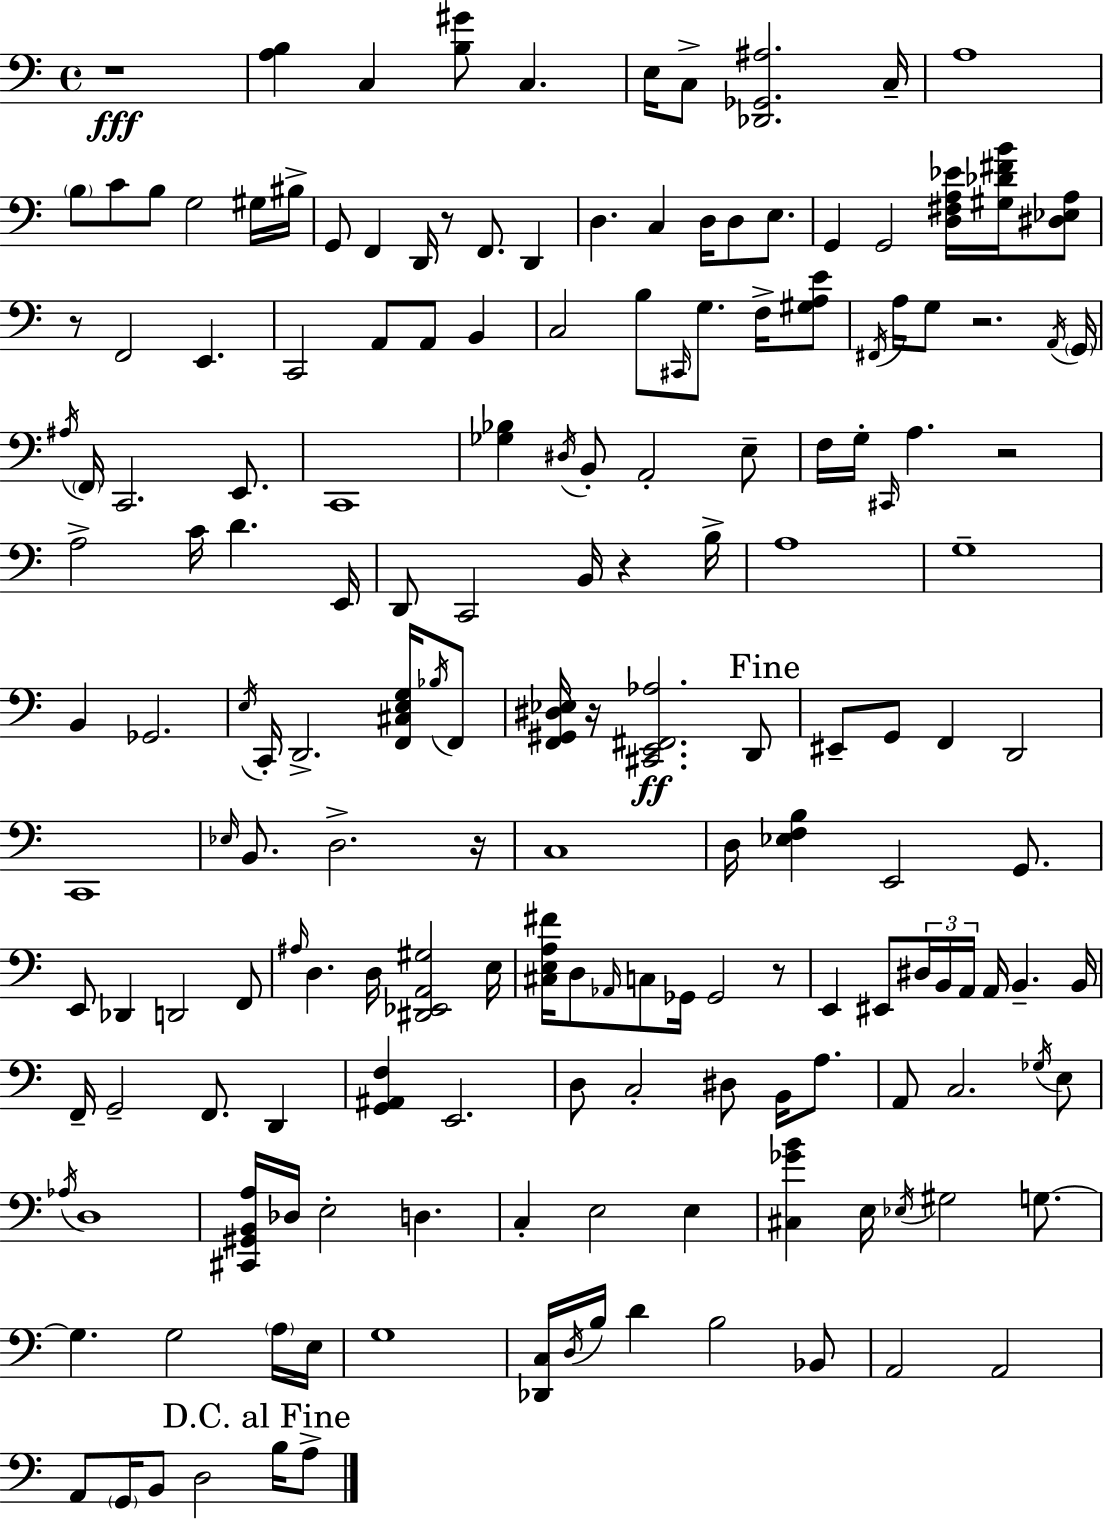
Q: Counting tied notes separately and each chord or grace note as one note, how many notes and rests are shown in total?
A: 175